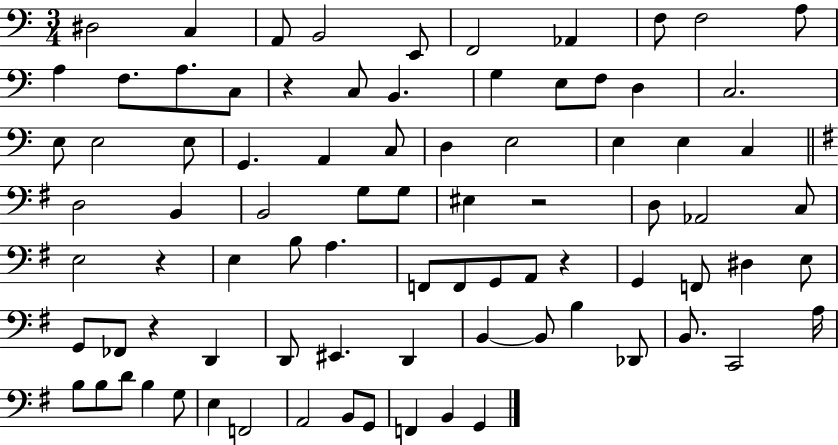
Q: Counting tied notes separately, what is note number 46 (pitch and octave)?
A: F2